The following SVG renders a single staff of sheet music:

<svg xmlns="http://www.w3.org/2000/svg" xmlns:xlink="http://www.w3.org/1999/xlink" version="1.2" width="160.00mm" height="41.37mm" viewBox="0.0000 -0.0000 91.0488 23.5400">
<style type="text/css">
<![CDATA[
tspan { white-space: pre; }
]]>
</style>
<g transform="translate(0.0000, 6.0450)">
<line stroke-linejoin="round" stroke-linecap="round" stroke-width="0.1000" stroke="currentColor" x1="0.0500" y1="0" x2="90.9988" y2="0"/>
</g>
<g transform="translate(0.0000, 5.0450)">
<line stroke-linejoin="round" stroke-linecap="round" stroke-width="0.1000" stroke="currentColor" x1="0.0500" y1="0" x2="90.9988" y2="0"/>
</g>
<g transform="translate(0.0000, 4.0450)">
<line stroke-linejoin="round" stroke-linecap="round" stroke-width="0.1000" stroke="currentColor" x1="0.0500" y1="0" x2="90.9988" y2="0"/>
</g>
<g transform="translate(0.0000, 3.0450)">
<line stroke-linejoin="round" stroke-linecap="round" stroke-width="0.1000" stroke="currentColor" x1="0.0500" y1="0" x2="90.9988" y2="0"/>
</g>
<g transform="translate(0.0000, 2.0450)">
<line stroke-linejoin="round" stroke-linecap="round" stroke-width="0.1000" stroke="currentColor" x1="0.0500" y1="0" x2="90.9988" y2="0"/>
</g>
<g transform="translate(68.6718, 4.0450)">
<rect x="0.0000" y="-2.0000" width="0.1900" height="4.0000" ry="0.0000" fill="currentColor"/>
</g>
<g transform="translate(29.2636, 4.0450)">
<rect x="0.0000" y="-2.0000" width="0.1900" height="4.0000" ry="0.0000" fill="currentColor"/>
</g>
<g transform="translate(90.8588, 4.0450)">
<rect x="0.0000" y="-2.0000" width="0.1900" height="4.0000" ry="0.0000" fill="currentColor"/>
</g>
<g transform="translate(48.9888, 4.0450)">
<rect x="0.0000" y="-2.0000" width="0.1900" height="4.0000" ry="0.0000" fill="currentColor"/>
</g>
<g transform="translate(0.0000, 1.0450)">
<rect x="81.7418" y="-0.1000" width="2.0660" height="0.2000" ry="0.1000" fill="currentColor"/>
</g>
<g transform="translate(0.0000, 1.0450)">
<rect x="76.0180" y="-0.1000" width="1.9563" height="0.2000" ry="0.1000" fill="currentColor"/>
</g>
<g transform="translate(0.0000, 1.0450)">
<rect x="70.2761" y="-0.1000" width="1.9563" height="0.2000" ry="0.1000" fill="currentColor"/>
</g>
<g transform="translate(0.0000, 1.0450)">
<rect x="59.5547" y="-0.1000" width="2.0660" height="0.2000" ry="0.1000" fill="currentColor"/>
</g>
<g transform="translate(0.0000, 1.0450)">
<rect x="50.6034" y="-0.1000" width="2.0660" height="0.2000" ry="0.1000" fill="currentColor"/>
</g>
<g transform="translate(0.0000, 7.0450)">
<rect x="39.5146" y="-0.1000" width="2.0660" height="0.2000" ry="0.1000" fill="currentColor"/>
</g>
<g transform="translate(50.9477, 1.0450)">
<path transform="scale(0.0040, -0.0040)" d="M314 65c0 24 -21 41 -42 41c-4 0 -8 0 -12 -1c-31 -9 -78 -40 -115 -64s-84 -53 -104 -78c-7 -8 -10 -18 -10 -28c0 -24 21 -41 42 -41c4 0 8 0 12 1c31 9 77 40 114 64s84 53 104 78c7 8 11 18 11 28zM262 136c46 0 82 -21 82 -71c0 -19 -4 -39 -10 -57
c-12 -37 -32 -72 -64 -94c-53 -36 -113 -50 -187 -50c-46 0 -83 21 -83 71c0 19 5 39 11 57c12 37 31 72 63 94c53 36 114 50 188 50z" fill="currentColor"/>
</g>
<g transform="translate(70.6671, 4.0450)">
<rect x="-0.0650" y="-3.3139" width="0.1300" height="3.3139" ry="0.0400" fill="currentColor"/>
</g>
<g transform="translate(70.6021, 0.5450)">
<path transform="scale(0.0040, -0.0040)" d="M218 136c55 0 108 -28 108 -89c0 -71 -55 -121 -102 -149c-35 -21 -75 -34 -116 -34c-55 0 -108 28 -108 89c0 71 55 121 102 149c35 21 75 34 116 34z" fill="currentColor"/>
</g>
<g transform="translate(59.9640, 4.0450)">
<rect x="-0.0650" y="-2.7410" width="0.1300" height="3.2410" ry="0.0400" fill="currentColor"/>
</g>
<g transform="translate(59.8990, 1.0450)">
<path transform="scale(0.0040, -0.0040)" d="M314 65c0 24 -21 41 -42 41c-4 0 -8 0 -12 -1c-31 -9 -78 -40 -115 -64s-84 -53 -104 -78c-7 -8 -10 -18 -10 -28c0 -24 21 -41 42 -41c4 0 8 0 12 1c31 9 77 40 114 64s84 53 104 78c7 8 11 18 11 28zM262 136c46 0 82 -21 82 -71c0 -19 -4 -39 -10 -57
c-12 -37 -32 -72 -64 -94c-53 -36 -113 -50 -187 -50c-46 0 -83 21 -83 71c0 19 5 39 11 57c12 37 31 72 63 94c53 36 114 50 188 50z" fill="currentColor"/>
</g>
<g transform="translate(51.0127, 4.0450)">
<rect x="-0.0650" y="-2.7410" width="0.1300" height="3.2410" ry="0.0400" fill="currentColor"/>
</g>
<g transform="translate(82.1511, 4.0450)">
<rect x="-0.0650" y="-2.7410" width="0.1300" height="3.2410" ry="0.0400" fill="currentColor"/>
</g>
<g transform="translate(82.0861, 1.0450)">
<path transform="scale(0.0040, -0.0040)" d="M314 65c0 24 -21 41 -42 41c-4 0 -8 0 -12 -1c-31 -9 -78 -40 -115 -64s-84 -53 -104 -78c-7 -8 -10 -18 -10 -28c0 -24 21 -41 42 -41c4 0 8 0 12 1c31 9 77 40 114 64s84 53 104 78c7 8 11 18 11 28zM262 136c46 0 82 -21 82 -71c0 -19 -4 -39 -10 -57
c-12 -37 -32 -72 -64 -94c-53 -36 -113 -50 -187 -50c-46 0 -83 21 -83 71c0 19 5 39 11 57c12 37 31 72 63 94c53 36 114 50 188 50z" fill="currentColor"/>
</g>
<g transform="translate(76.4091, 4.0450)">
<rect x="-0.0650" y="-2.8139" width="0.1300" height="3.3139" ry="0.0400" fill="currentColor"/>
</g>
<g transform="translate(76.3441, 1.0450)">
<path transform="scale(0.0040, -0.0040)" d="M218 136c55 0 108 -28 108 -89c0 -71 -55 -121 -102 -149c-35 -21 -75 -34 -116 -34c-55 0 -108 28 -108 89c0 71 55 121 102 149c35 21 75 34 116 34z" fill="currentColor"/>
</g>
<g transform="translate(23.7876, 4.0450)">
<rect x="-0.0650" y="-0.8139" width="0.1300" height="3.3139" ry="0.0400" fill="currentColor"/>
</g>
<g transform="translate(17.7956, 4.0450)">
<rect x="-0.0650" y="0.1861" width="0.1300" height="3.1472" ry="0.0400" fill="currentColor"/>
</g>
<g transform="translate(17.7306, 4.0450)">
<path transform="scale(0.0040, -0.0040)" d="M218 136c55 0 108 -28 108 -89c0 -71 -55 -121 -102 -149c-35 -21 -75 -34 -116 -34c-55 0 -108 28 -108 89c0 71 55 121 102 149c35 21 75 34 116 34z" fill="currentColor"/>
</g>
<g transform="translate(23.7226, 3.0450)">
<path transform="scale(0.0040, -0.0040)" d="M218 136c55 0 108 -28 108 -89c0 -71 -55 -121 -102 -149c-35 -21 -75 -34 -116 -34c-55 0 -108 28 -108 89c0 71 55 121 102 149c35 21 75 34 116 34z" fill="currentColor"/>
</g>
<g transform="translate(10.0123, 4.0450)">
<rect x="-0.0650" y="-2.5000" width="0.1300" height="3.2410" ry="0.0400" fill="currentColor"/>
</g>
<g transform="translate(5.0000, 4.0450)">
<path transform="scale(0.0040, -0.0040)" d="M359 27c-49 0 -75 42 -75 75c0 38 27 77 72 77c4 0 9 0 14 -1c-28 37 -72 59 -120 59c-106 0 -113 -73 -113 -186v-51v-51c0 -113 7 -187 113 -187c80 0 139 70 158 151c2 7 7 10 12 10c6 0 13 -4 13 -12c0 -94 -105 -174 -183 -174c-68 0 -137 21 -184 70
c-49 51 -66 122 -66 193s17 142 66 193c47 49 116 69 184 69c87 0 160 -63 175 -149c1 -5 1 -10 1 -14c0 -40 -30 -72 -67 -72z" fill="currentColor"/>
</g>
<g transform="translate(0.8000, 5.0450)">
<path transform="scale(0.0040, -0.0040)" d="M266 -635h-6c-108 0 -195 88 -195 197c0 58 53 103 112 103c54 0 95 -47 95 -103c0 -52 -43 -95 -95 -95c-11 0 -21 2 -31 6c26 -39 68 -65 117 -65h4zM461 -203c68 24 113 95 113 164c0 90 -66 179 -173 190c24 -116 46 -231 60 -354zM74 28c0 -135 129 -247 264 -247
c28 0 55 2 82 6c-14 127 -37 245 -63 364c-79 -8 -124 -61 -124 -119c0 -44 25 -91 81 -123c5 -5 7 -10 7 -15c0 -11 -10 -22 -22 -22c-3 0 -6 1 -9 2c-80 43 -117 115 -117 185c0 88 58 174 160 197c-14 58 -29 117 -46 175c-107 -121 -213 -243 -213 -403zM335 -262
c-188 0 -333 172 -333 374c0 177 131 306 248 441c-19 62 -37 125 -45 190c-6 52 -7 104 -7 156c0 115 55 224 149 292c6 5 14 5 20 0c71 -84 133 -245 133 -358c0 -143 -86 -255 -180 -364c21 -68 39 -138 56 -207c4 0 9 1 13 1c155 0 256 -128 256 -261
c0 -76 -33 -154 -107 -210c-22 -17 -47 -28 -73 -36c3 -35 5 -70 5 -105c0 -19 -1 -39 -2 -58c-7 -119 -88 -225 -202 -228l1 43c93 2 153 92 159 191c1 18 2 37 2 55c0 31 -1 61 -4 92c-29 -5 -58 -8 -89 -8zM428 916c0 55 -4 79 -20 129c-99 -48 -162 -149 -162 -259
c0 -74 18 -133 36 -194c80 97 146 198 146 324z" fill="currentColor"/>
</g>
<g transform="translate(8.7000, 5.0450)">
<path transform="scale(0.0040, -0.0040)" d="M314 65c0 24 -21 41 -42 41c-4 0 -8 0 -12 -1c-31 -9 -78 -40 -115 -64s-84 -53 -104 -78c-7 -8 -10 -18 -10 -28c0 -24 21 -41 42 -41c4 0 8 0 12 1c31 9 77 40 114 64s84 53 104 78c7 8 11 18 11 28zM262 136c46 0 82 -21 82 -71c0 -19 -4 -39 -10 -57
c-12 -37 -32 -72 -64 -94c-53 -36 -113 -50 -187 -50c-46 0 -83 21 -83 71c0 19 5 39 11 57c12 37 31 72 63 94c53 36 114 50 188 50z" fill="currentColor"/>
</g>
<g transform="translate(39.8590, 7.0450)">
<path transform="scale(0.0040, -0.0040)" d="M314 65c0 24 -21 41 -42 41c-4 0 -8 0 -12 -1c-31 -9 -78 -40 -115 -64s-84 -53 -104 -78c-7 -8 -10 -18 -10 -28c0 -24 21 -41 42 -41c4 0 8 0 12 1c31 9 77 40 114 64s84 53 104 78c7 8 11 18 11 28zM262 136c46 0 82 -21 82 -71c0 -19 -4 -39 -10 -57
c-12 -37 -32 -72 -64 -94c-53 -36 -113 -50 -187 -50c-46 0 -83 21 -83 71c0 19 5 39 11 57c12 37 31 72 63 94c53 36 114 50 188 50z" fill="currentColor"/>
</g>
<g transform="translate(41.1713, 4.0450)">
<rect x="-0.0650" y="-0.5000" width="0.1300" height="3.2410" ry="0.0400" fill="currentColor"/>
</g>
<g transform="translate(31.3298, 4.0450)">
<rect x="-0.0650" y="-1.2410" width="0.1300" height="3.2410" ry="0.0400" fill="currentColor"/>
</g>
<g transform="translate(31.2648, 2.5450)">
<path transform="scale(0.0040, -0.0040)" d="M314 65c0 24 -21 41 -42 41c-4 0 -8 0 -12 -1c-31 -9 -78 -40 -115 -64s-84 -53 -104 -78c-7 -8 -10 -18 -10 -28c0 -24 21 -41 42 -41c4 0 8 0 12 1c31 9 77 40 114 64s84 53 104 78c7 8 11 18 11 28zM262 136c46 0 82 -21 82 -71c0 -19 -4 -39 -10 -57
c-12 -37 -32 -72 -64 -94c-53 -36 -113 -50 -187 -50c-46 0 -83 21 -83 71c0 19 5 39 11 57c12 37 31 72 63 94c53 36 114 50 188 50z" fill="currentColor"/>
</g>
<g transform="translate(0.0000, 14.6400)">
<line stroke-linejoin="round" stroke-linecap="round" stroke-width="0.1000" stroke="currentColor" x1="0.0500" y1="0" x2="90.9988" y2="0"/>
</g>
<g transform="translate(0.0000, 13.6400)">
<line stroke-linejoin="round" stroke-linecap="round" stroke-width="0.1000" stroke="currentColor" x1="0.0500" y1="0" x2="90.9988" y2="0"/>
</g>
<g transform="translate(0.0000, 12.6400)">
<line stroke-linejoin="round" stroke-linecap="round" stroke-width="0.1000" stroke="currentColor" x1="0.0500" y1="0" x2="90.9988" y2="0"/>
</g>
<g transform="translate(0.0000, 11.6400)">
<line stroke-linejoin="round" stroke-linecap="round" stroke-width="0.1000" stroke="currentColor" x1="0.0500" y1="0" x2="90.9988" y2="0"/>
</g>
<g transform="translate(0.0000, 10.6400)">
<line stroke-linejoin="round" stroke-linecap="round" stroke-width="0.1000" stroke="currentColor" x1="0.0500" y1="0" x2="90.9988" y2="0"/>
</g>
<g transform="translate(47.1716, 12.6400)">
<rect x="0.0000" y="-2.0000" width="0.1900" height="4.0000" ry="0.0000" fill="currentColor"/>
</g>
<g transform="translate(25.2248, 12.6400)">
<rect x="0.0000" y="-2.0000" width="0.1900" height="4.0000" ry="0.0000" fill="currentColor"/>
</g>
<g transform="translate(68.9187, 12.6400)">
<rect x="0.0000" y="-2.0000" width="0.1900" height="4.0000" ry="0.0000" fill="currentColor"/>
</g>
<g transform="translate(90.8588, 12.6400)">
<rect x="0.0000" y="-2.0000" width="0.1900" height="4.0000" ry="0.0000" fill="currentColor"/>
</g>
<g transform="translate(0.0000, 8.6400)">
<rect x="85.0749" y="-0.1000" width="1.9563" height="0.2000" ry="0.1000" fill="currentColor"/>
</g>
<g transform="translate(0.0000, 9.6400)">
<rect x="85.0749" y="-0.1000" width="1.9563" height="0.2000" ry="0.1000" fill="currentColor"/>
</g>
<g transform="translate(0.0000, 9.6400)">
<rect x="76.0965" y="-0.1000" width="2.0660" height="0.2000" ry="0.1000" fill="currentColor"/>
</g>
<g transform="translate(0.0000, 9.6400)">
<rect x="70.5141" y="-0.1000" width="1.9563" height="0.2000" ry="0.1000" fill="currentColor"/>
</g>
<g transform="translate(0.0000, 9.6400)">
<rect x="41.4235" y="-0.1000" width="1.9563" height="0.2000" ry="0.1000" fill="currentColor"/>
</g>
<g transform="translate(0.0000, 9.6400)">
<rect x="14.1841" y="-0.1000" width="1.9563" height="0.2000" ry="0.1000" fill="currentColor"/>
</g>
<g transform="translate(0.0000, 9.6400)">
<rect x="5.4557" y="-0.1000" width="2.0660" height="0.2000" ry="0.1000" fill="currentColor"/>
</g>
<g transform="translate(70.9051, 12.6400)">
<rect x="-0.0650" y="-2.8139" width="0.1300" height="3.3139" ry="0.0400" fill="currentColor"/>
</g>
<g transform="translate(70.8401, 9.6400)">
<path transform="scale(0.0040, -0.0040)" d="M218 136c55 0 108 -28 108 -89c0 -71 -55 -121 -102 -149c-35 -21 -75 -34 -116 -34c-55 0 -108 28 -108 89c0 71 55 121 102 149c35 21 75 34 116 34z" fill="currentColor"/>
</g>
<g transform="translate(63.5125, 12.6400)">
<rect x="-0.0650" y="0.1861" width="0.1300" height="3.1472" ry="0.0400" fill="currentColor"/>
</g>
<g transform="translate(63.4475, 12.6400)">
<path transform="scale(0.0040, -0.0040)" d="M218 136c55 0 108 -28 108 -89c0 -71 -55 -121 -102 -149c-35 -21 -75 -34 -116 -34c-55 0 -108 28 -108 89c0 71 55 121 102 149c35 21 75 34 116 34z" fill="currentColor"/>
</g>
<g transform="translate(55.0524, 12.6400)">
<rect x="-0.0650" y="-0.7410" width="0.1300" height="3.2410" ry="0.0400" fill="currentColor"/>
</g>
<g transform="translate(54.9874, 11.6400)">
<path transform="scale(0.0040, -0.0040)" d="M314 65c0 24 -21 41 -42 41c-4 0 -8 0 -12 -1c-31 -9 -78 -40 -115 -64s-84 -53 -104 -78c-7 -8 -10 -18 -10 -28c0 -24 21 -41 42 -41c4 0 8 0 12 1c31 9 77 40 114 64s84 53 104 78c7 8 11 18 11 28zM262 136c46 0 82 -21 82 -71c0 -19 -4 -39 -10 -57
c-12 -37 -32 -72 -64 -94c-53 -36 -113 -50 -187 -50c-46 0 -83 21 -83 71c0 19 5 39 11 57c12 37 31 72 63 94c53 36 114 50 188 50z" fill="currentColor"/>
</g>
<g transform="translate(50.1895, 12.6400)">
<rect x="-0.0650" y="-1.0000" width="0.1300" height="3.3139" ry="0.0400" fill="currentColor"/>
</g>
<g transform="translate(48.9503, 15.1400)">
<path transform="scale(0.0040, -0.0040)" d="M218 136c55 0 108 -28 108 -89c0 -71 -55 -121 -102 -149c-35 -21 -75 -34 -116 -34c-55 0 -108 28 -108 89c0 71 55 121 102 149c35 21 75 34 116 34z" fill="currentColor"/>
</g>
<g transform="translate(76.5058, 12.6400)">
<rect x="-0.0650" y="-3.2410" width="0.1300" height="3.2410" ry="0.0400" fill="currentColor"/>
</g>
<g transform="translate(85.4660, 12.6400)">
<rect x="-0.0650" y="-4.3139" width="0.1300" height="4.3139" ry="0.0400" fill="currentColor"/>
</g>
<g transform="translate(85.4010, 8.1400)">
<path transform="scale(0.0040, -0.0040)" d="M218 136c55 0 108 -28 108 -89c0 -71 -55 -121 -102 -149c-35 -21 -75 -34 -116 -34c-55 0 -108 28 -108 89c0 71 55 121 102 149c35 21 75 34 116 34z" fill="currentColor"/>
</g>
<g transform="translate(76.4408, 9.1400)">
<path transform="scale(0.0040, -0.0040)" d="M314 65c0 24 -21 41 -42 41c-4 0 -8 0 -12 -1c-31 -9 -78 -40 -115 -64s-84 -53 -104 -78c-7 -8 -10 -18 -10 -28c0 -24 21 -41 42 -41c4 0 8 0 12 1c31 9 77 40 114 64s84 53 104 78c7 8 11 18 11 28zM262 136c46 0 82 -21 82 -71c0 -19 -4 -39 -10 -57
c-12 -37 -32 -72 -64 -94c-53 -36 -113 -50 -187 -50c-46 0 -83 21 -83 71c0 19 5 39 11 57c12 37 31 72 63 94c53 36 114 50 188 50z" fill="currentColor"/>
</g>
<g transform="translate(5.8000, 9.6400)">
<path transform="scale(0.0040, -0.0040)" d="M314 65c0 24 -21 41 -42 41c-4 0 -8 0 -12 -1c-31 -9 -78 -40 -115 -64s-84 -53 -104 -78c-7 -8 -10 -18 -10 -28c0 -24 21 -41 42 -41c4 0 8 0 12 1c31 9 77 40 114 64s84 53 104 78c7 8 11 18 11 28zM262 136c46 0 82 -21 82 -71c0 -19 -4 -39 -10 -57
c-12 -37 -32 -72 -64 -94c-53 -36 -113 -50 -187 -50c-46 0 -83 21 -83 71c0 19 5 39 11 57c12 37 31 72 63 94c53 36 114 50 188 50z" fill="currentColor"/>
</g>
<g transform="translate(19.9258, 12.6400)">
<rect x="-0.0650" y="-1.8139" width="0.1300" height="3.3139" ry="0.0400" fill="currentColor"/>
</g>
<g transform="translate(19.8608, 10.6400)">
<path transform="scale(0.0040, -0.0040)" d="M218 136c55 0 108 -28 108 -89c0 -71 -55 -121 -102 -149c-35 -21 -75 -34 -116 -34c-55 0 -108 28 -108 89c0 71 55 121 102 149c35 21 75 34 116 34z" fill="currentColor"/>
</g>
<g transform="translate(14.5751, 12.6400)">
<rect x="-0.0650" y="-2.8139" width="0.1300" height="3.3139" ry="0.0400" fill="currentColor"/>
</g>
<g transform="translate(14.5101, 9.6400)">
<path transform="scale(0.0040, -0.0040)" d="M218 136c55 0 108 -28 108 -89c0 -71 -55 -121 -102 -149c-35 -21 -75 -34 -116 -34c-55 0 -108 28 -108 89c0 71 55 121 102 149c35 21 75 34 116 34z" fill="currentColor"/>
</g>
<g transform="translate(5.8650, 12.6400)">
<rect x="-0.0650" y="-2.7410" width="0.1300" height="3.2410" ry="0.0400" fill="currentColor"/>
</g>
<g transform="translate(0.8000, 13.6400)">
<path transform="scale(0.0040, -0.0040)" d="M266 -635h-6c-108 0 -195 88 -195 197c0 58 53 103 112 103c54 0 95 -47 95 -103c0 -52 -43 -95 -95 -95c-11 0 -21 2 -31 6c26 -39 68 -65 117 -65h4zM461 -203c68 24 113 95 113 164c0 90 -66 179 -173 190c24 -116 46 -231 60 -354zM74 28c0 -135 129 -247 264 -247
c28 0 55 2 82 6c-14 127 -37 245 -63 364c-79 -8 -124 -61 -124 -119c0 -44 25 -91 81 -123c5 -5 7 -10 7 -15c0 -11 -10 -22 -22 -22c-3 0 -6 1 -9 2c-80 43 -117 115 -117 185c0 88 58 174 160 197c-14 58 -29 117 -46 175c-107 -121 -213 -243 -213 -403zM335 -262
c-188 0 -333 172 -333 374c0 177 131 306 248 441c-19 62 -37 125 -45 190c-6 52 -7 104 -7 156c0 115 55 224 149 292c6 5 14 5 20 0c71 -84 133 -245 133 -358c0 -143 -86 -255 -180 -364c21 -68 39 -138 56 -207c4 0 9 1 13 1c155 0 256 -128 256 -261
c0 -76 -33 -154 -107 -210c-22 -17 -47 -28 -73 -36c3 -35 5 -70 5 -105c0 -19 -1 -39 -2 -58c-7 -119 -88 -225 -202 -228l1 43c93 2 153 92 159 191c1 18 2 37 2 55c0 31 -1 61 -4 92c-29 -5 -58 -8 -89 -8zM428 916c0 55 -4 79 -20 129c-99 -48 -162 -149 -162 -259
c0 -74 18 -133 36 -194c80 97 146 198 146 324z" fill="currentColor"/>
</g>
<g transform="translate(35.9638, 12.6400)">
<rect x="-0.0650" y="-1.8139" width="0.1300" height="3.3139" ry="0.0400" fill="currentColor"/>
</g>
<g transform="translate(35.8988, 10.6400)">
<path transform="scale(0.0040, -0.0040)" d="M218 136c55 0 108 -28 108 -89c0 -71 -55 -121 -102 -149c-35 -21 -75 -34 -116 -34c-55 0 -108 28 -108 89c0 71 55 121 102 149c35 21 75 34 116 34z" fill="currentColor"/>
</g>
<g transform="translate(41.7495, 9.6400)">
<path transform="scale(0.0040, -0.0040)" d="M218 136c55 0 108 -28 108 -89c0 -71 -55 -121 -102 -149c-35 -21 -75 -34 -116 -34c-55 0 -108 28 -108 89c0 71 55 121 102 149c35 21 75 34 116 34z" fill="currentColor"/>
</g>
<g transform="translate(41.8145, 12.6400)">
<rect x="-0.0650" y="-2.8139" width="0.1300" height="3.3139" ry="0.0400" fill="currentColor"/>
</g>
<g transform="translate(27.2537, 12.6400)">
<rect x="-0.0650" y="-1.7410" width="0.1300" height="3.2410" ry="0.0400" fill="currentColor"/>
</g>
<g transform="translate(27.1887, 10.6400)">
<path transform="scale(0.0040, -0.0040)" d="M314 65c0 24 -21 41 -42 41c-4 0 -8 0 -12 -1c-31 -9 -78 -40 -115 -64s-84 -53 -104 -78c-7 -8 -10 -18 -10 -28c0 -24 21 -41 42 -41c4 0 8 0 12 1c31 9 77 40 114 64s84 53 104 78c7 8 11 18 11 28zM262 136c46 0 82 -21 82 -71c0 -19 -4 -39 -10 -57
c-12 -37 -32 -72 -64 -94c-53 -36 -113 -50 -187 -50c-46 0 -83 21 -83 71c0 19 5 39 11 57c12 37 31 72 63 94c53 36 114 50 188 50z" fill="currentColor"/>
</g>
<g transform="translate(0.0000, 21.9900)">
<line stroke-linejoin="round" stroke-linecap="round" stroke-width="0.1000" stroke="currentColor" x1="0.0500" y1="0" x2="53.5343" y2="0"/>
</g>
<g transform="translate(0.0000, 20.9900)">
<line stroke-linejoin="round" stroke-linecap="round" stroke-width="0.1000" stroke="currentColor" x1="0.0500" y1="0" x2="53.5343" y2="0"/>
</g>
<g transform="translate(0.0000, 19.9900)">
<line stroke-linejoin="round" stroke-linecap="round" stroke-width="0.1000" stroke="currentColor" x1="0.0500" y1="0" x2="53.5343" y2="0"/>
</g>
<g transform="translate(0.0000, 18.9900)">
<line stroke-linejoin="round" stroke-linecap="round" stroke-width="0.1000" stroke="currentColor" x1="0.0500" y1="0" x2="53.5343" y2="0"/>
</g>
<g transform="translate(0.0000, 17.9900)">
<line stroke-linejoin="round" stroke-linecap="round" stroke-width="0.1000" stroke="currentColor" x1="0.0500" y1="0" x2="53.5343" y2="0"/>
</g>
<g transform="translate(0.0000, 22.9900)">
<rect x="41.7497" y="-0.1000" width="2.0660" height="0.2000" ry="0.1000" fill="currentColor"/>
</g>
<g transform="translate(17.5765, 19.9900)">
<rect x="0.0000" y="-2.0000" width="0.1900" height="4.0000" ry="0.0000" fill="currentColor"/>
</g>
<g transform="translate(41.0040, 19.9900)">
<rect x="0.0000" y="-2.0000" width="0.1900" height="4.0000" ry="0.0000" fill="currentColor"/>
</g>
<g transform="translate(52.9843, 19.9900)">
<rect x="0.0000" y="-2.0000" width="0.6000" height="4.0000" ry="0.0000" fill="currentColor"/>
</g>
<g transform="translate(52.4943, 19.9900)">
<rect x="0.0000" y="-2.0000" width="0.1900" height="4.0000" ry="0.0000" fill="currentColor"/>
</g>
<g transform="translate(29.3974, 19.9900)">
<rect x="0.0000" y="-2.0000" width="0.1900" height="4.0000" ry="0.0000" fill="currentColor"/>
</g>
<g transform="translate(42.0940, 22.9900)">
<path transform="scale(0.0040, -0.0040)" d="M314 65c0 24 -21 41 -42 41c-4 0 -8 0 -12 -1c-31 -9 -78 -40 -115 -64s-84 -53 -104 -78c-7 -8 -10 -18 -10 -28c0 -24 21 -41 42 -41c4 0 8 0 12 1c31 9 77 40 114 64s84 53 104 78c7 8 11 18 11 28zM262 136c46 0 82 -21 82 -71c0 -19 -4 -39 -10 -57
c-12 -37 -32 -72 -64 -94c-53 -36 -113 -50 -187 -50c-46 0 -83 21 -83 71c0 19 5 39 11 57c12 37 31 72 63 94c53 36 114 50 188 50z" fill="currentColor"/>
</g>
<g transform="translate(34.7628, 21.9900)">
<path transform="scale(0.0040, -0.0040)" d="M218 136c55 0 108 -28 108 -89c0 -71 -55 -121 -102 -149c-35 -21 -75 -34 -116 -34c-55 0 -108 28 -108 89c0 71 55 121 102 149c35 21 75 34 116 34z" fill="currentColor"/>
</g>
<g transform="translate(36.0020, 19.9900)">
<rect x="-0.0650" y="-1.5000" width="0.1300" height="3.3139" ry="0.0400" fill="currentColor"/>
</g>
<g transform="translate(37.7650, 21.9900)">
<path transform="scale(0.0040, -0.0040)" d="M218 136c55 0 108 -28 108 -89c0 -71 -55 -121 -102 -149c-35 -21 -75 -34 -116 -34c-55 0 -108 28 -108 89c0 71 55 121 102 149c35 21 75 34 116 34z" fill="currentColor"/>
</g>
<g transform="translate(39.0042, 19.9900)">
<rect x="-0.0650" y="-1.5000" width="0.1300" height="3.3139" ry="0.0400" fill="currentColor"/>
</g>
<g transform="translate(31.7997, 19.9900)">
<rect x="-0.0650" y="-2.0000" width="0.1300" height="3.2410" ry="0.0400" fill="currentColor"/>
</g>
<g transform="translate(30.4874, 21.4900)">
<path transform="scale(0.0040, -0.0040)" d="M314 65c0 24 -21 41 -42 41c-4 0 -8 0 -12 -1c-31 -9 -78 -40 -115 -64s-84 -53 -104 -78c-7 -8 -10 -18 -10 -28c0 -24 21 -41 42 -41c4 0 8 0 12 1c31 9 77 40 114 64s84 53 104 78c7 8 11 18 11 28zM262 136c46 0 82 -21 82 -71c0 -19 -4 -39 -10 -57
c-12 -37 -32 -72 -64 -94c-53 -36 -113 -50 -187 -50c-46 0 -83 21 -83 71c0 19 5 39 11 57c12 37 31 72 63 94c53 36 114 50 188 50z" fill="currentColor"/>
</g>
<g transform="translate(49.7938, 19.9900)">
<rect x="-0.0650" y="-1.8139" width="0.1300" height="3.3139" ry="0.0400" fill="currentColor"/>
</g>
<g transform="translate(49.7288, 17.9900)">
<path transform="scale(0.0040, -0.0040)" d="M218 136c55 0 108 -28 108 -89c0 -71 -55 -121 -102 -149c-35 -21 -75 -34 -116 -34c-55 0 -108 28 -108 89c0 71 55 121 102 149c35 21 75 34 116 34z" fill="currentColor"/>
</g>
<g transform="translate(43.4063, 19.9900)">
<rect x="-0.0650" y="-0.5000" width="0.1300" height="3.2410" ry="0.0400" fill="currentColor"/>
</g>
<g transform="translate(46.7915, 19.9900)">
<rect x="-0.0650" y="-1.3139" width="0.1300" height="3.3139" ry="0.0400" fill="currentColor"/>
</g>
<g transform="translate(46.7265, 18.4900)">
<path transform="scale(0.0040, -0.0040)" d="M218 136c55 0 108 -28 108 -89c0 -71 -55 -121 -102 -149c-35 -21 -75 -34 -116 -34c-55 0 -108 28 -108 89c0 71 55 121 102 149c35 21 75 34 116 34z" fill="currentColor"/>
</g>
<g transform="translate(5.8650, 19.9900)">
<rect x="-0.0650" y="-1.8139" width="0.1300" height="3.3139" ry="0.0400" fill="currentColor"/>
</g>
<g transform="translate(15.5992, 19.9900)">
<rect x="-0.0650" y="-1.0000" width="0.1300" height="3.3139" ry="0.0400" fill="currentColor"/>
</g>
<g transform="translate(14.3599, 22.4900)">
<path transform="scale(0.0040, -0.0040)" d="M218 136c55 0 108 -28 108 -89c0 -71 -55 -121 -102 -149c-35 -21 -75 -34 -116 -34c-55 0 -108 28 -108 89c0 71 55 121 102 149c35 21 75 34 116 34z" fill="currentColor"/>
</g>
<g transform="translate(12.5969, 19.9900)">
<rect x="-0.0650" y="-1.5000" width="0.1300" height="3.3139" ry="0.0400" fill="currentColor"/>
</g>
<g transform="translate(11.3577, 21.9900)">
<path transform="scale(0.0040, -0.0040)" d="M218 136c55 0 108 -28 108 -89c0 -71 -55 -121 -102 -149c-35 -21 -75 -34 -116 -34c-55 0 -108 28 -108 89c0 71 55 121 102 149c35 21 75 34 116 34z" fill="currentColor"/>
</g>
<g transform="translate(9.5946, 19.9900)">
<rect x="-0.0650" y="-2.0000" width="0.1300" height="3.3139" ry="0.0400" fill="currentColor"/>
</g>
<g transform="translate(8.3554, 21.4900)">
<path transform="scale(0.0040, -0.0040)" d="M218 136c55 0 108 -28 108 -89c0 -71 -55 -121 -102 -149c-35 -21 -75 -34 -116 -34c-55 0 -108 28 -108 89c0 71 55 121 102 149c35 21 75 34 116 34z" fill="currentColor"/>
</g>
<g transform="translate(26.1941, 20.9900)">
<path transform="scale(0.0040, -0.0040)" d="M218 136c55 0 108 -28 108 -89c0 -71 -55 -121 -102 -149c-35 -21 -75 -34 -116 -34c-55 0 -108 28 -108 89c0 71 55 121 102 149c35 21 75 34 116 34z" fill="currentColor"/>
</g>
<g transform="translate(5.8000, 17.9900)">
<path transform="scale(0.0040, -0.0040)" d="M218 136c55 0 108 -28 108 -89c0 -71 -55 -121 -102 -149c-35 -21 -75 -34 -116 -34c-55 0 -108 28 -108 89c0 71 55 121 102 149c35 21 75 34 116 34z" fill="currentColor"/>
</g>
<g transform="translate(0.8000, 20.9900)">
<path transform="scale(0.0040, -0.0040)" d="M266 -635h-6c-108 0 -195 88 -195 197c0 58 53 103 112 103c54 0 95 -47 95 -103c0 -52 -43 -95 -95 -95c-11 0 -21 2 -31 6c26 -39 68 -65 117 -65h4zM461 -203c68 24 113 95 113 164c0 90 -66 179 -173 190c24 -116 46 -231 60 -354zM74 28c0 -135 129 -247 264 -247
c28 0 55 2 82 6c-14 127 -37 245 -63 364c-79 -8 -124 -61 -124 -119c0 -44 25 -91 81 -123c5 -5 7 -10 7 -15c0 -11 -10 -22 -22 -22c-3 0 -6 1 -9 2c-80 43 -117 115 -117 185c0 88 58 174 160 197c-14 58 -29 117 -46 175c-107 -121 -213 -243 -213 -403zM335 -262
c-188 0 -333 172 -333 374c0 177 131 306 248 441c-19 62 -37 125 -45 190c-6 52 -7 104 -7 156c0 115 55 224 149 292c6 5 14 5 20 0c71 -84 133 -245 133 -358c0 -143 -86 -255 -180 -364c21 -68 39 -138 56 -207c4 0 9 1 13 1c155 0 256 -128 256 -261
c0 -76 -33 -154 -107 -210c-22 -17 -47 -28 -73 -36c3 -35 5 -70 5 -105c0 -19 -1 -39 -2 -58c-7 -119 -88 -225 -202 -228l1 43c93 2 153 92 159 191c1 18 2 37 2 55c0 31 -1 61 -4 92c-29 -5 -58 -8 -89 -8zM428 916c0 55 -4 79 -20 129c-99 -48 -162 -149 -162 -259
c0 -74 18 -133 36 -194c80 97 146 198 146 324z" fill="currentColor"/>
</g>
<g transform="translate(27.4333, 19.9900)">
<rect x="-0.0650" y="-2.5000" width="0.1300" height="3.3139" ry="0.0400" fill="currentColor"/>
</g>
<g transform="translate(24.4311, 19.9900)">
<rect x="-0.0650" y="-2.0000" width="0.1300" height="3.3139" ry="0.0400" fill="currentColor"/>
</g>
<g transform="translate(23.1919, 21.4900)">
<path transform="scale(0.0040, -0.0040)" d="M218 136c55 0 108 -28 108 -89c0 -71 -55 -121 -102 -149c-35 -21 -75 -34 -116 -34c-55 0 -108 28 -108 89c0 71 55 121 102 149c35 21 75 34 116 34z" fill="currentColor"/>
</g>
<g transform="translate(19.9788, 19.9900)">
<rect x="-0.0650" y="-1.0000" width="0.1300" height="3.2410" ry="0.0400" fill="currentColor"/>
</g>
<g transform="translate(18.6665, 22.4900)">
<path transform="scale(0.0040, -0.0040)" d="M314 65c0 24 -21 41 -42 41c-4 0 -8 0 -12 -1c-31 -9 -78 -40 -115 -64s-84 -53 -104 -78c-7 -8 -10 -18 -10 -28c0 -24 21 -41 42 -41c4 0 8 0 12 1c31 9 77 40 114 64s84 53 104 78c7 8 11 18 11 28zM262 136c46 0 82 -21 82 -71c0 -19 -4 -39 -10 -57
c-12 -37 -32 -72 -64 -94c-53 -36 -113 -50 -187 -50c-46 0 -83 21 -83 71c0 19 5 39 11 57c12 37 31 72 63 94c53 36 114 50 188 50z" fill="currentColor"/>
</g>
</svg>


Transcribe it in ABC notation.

X:1
T:
M:C
L:1/8
K:C
G4 B2 d2 | e4 C4 | a4 a4 | b2 a2 a4 |
a4 a2 f2 | f4 f2 a2 | D2 d4 B2 | a2 b4 d'2 |
f2 F2 E2 D2 | D4 F2 G2 | F4 E2 E2 | C4 e2 f2 |]